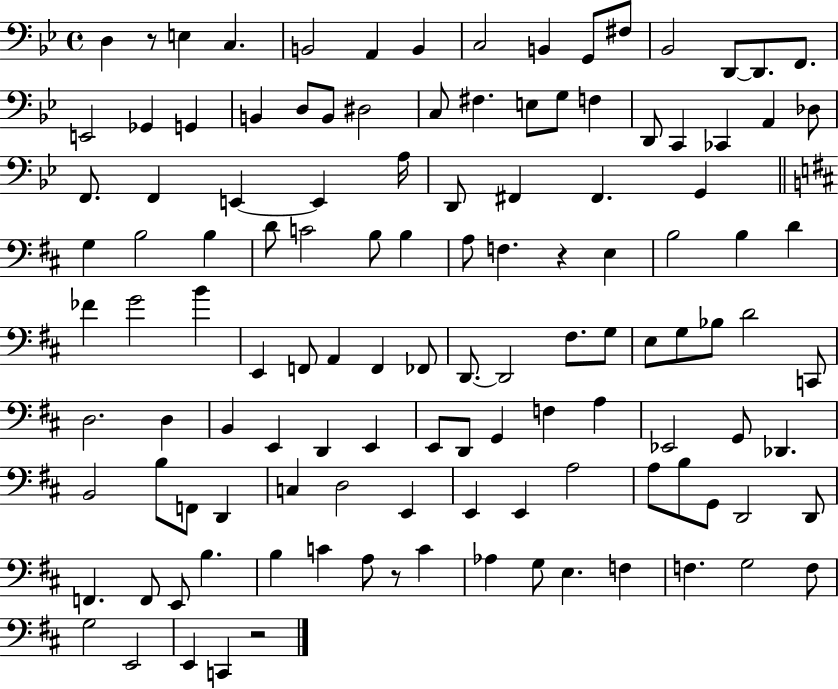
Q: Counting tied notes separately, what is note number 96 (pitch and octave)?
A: B3